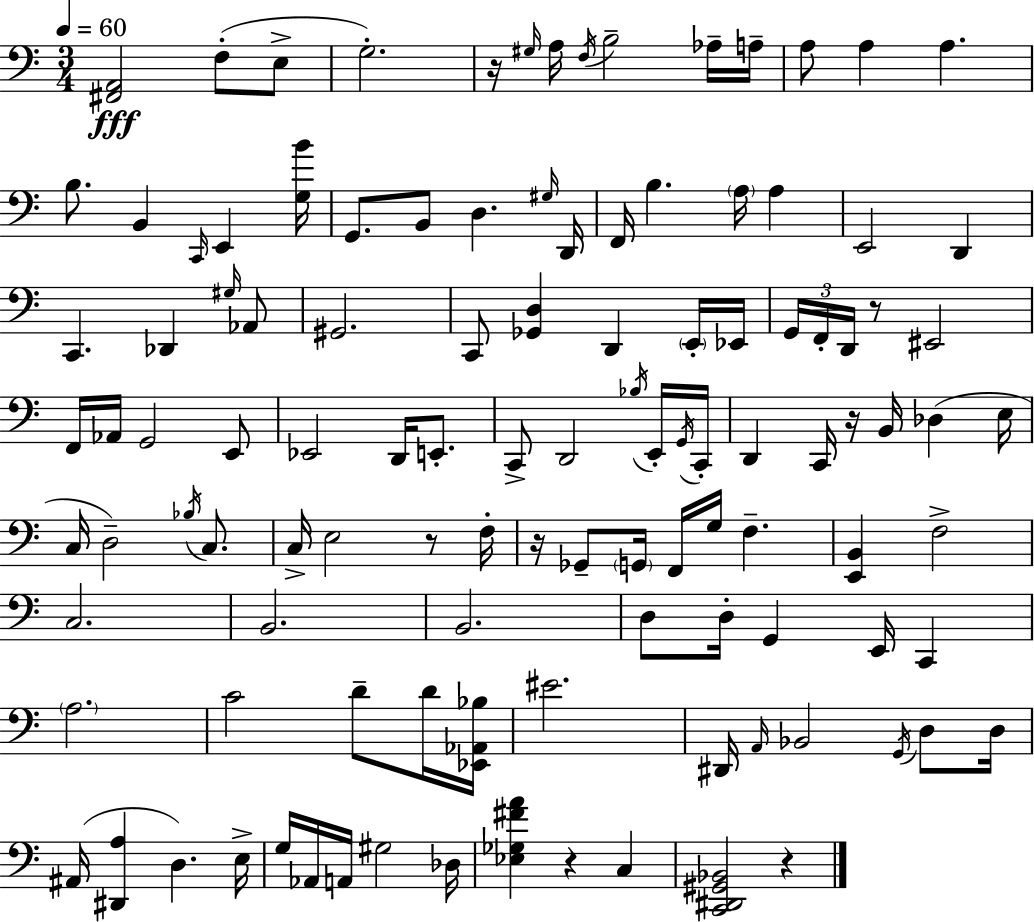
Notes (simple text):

[F#2,A2]/h F3/e E3/e G3/h. R/s {G#3/s} A3/s {F3/s} B3/h Ab3/s A3/s A3/e A3/q A3/q. B3/e. B2/q {C2/s} E2/q [G3,B4]/s G2/e. B2/e D3/q. {G#3/s} D2/s F2/s B3/q. A3/s A3/q E2/h D2/q C2/q. Db2/q {G#3/s} Ab2/e G#2/h. C2/e [Gb2,D3]/q D2/q E2/s Eb2/s 3(G2/s F2/s D2/s) R/e E#2/h F2/s Ab2/s G2/h E2/e Eb2/h D2/s E2/e. C2/e D2/h {Bb3/s} E2/s {G2/s} C2/s D2/q C2/s R/s B2/s Db3/q E3/s C3/s D3/h {Bb3/s} C3/e. C3/s E3/h R/e F3/s R/s Gb2/e G2/s F2/s G3/s F3/q. [E2,B2]/q F3/h C3/h. B2/h. B2/h. D3/e D3/s G2/q E2/s C2/q A3/h. C4/h D4/e D4/s [Eb2,Ab2,Bb3]/s E#4/h. D#2/s {A2/s} Bb2/h {G2/s} D3/e D3/s A#2/s [D#2,A3]/q D3/q. E3/s G3/s Ab2/s A2/s G#3/h Db3/s [Eb3,Gb3,F#4,A4]/q R/q C3/q [C2,D#2,G#2,Bb2]/h R/q